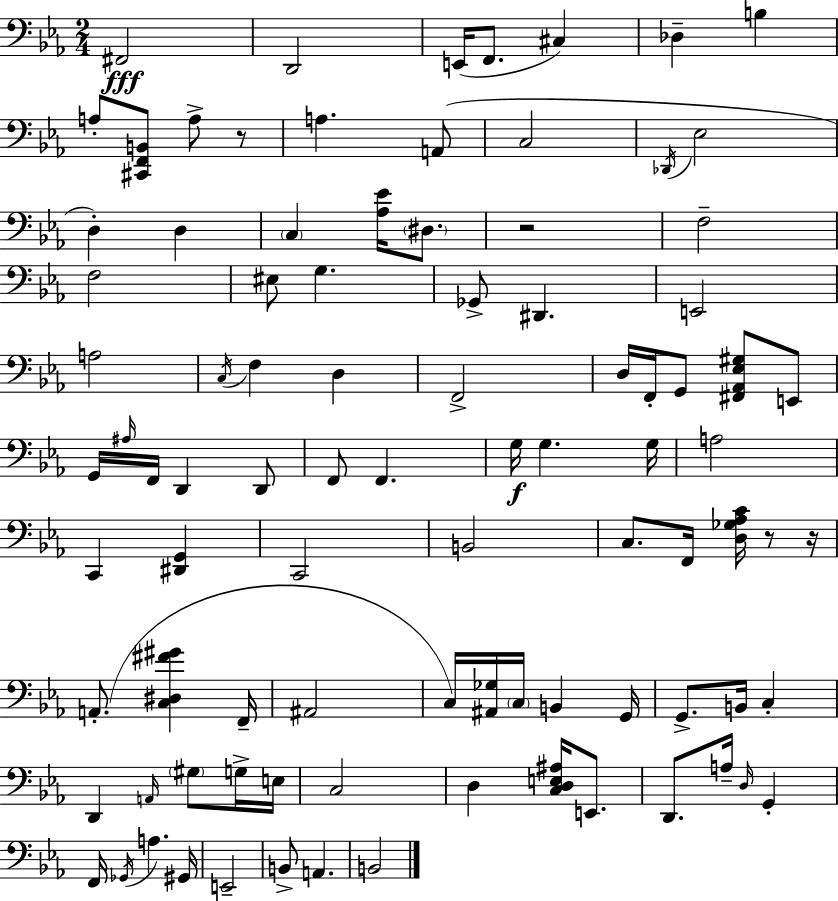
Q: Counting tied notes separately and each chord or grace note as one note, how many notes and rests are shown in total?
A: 92